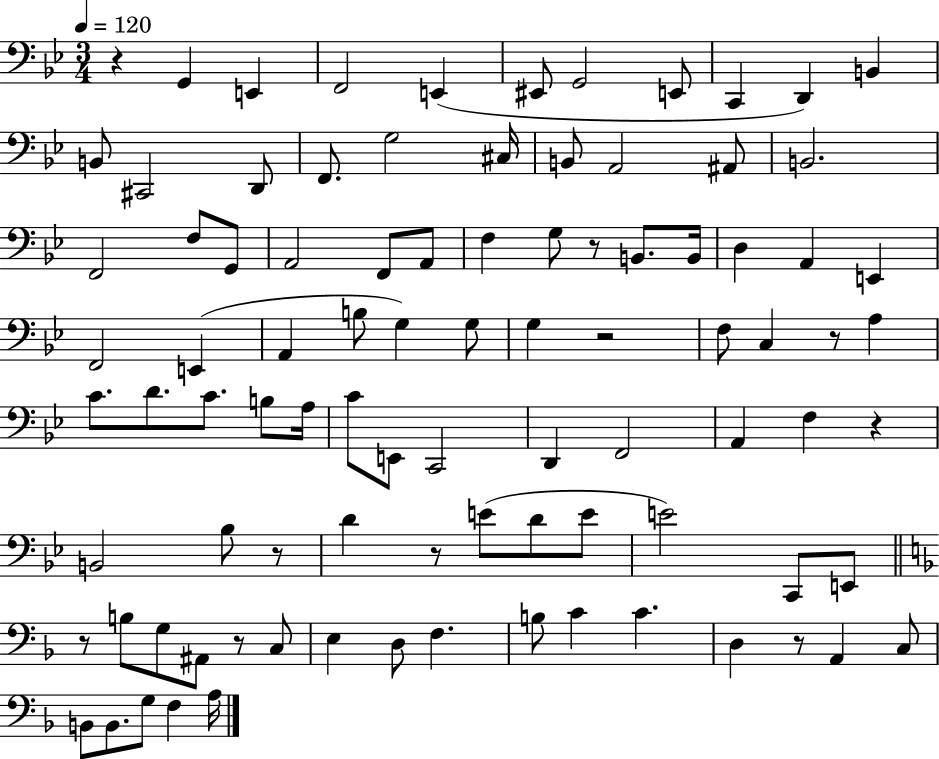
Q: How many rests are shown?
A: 10